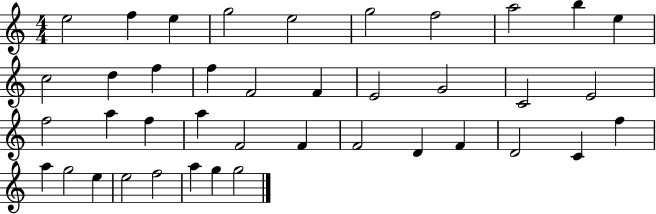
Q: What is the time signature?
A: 4/4